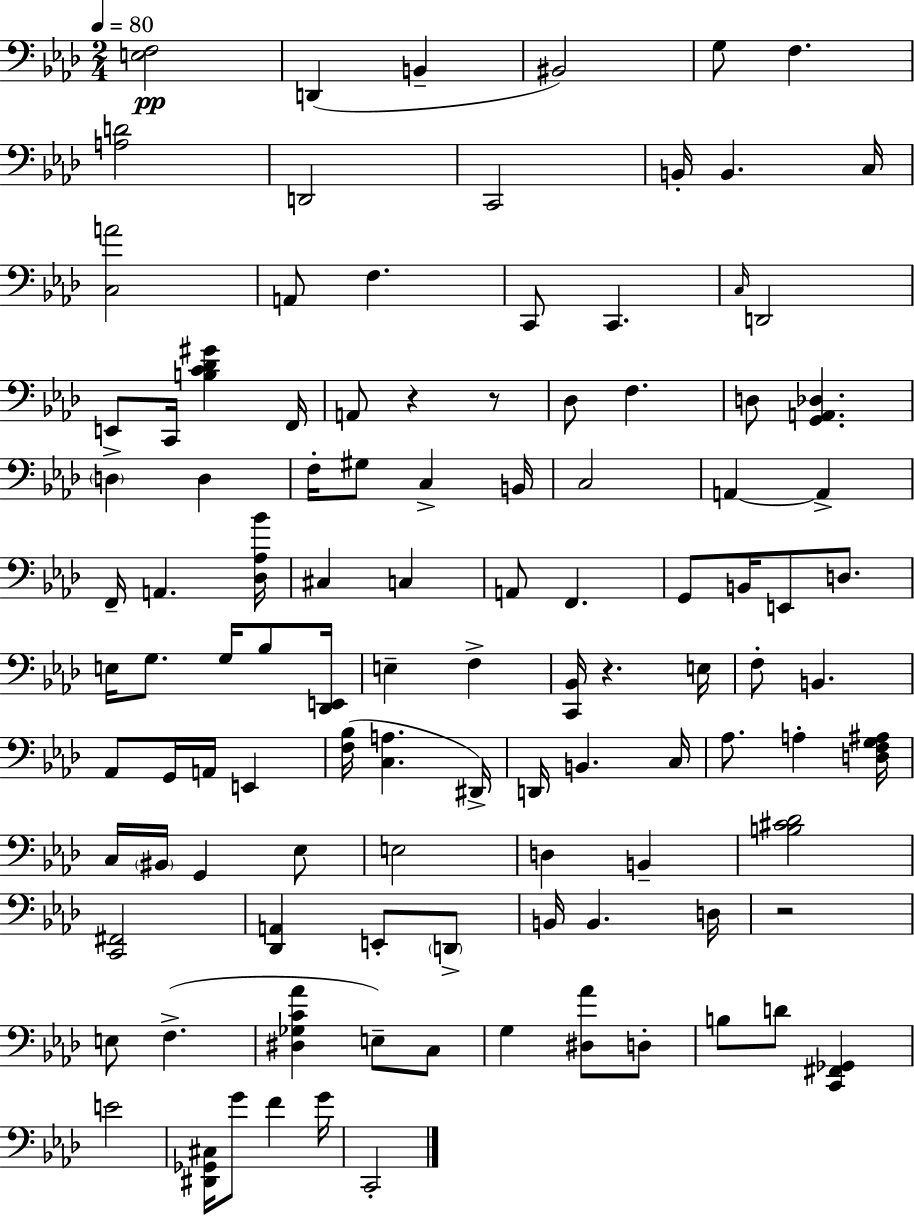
{
  \clef bass
  \numericTimeSignature
  \time 2/4
  \key aes \major
  \tempo 4 = 80
  <e f>2\pp | d,4( b,4-- | bis,2) | g8 f4. | \break <a d'>2 | d,2 | c,2 | b,16-. b,4. c16 | \break <c a'>2 | a,8 f4. | c,8 c,4. | \grace { c16 } d,2 | \break e,8 c,16 <b c' des' gis'>4 f,16 | a,8 r4 r8 | des8 f4. | d8 <g, a, des>4. | \break \parenthesize d4-> d4 | f16-. gis8 c4-> b,16 | c2 | a,4~ a,4-> | \break f,16-- a,4. <des aes bes'>16 | cis4 c4 | a,8 f,4. | g,8 b,16 e,8 d8. | \break e16 g8. g16 bes8 <des, e,>16 | e4-- f4-> | <c, bes,>16 r4. e16 | f8-. b,4. | \break aes,8 g,16 a,16 e,4 | <f bes>16( <c a>4. dis,16->) | d,16 b,4. c16 | aes8. a4-. <d f g ais>16 | \break c16 \parenthesize bis,16 g,4 ees8 | e2 | d4 b,4-- | <b cis' des'>2 | \break <c, fis,>2 | <des, a,>4 e,8-. \parenthesize d,8-> | b,16 b,4. d16 | r2 | \break e8 f4.->( | <dis ges c' aes'>4 e8--) c8 | g4 <dis aes'>8 d8-. | b8 d'8 <c, fis, ges,>4 | \break e'2 | <dis, ges, cis>16 g'8 f'4 g'16 | c,2-. | \bar "|."
}